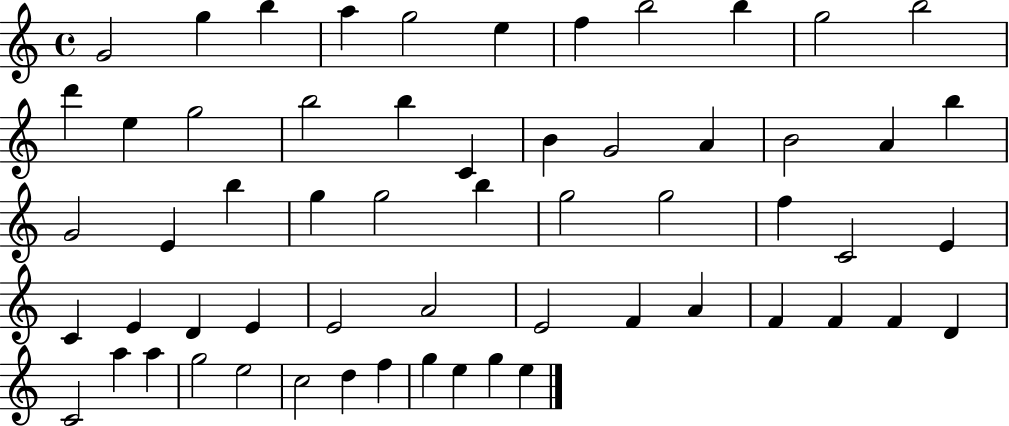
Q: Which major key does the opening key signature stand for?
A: C major